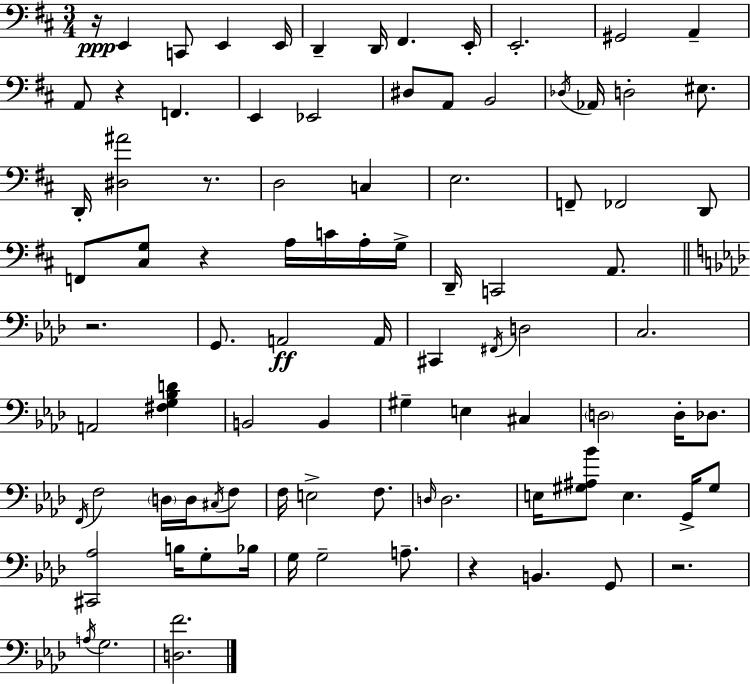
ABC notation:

X:1
T:
M:3/4
L:1/8
K:D clef=bass
!ppp!z/2 E,,2 =C,, E,,2 E,,/2 | !tenuto!D,,2 D,,/2 F,,3 .E,,/2 | .E,,6 | ^G,,4 !tenuto!A,,2 |
A,, z2 =F,,3 | E,,2 _E,,4 | ^D, A,, B,,4 | {/_D,/2} _A,,/2 .=D,4 ^E,3/2 |
.D,,/2 [^D,^A]4 z3/2 | D,4 =C,2 | E,6 | !tenuto!=F,, _F,,4 D,, |
=F,, [C,G,] z2 A,/2 =C/2 .A,/2 !accent!G,/2 | !tenuto!D,,/2 =C,,4 A,,3/2 ||
K:Ab clef=bass
z6 | G,,3/2 !ff!=A,,4 =A,,/2 | ^C,,2 {/^F,,/2} =D,4 | C,6 |
=A,,4 [^F,G,B,=D]2 | =B,,4 =B,,2 | !tenuto!^G,2 =E,2 ^C,2 | =D,4 .=D,/2 _D,3/2 |
{/F,,/2} F,4 =D,/2 =D,/2 {/^C,/2} F, | F,/2 !accent!=E,4 F,3/2 | {=D,/2} =D,6 | =E,/2 [^G,^A,B] =E,3 !accent!=G,,/2 ^G, |
[^C,,A,]4 =B,/2 .G, _B,/2 | G,/2 !tenuto!G,4 !tenuto!=A,3/2 | z2 =B,,3 G,, | z6 |
{/=A,/2} G,6 | [=D,F]6 |]